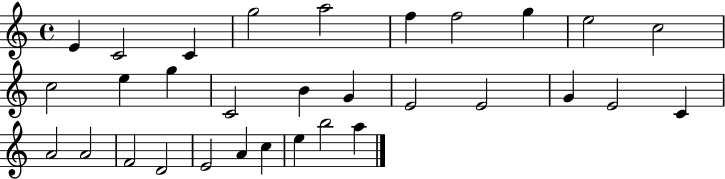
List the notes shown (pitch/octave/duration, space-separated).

E4/q C4/h C4/q G5/h A5/h F5/q F5/h G5/q E5/h C5/h C5/h E5/q G5/q C4/h B4/q G4/q E4/h E4/h G4/q E4/h C4/q A4/h A4/h F4/h D4/h E4/h A4/q C5/q E5/q B5/h A5/q